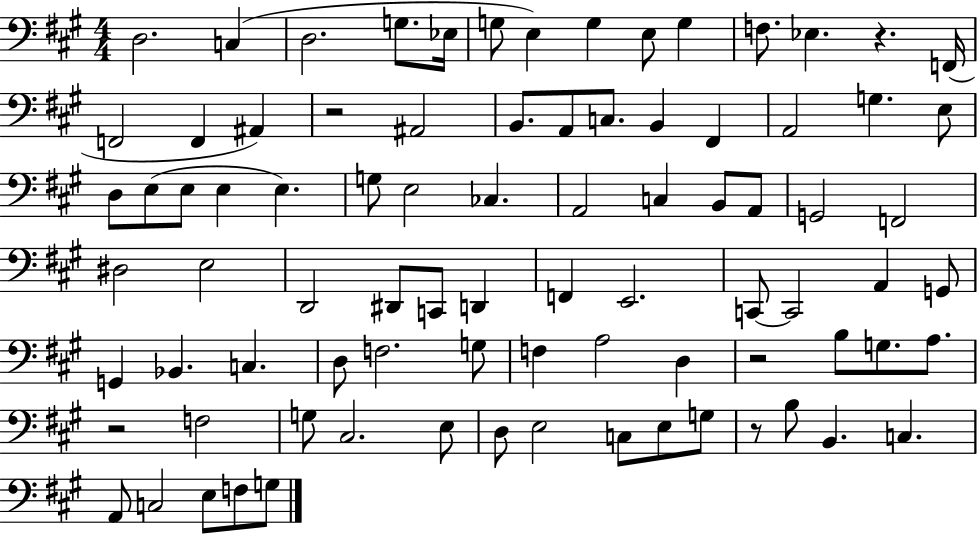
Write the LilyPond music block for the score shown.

{
  \clef bass
  \numericTimeSignature
  \time 4/4
  \key a \major
  d2. c4( | d2. g8. ees16 | g8 e4) g4 e8 g4 | f8. ees4. r4. f,16( | \break f,2 f,4 ais,4) | r2 ais,2 | b,8. a,8 c8. b,4 fis,4 | a,2 g4. e8 | \break d8 e8( e8 e4 e4.) | g8 e2 ces4. | a,2 c4 b,8 a,8 | g,2 f,2 | \break dis2 e2 | d,2 dis,8 c,8 d,4 | f,4 e,2. | c,8~ c,2 a,4 g,8 | \break g,4 bes,4. c4. | d8 f2. g8 | f4 a2 d4 | r2 b8 g8. a8. | \break r2 f2 | g8 cis2. e8 | d8 e2 c8 e8 g8 | r8 b8 b,4. c4. | \break a,8 c2 e8 f8 g8 | \bar "|."
}